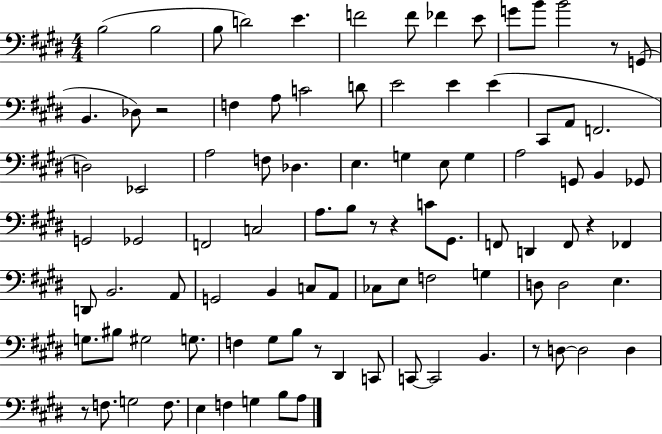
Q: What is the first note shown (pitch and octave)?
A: B3